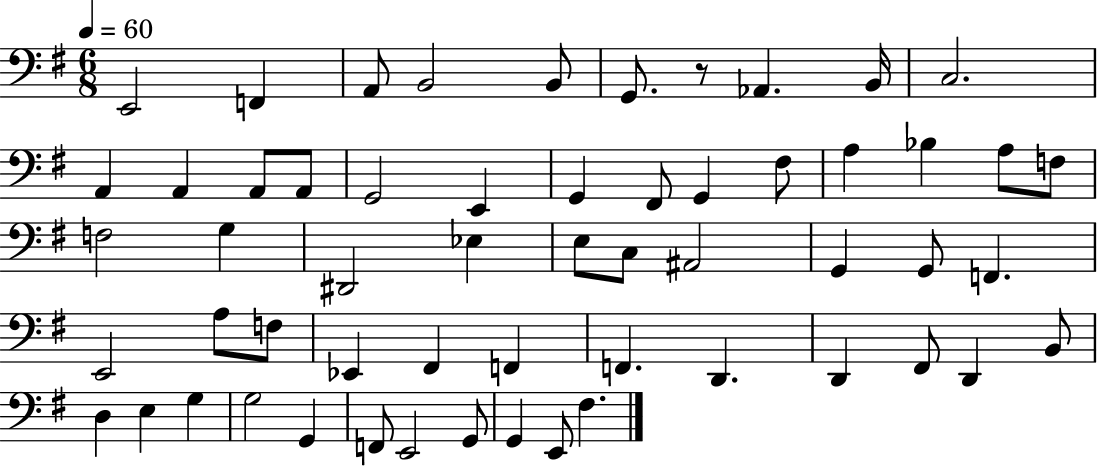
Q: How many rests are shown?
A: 1